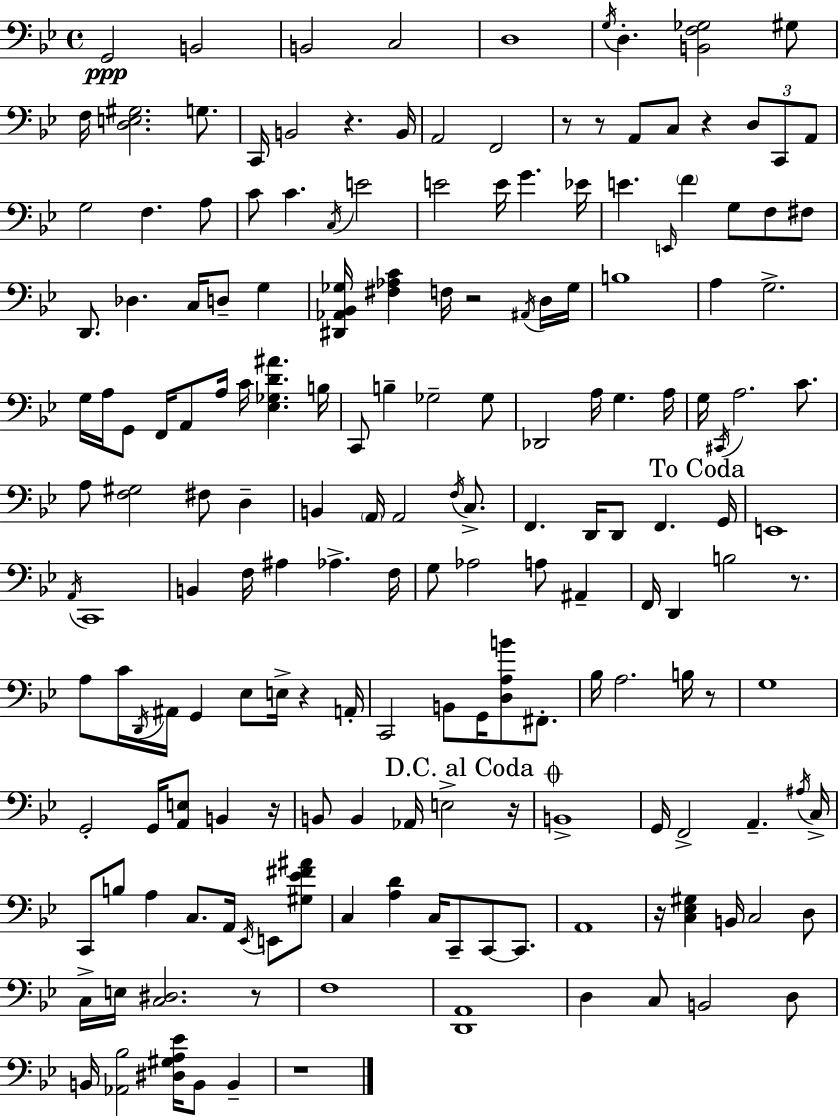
G2/h B2/h B2/h C3/h D3/w {G3/s} D3/q. [B2,F3,Gb3]/h G#3/e F3/s [D3,E3,G#3]/h. G3/e. C2/s B2/h R/q. B2/s A2/h F2/h R/e R/e A2/e C3/e R/q 3(D3/e C2/e A2/e) G3/h F3/q. A3/e C4/e C4/q. {C3/s} E4/h E4/h E4/s G4/q. Eb4/s E4/q. {E2/s} F4/q G3/e F3/e F#3/e D2/e. Db3/q. C3/s D3/e G3/q [D#2,Ab2,Bb2,Gb3]/s [F#3,Ab3,C4]/q F3/s R/h {A#2/s} D3/s Gb3/s B3/w A3/q G3/h. G3/s A3/s G2/e F2/s A2/e A3/s C4/s [Eb3,Gb3,D4,A#4]/q. B3/s C2/e B3/q Gb3/h Gb3/e Db2/h A3/s G3/q. A3/s G3/s {C#2/s} A3/h. C4/e. A3/e [F3,G#3]/h F#3/e D3/q B2/q A2/s A2/h {F3/s} C3/e. F2/q. D2/s D2/e F2/q. G2/s E2/w {A2/s} C2/w B2/q F3/s A#3/q Ab3/q. F3/s G3/e Ab3/h A3/e A#2/q F2/s D2/q B3/h R/e. A3/e C4/s {D2/s} A#2/s G2/q Eb3/e E3/s R/q A2/s C2/h B2/e G2/s [D3,A3,B4]/e F#2/e. Bb3/s A3/h. B3/s R/e G3/w G2/h G2/s [A2,E3]/e B2/q R/s B2/e B2/q Ab2/s E3/h R/s B2/w G2/s F2/h A2/q. {A#3/s} C3/s C2/e B3/e A3/q C3/e. A2/s {Eb2/s} E2/e [G#3,Eb4,F#4,A#4]/e C3/q [A3,D4]/q C3/s C2/e C2/e C2/e. A2/w R/s [C3,Eb3,G#3]/q B2/s C3/h D3/e C3/s E3/s [C3,D#3]/h. R/e F3/w [D2,A2]/w D3/q C3/e B2/h D3/e B2/s [Ab2,Bb3]/h [D#3,G#3,A3,Eb4]/s B2/e B2/q R/w